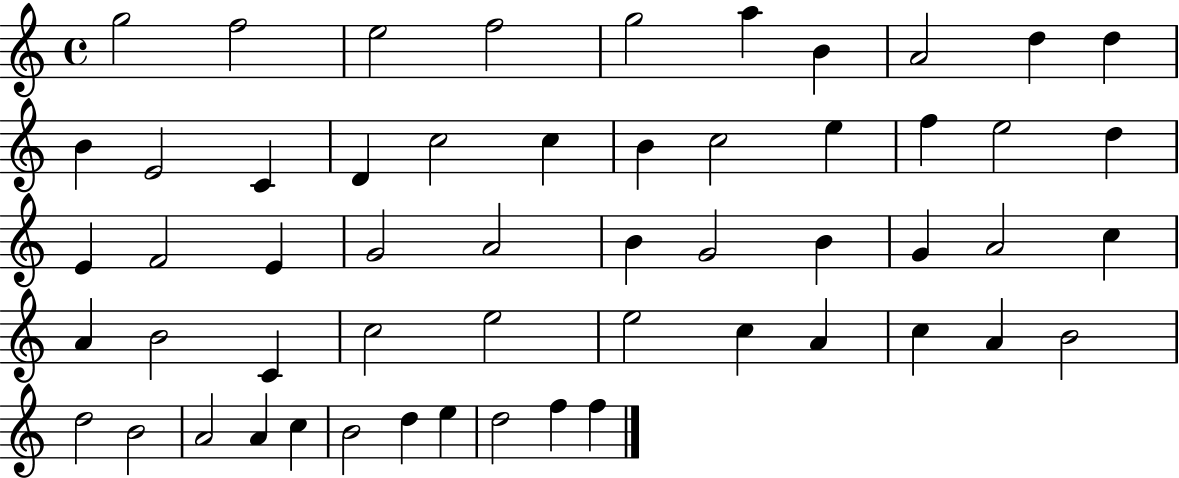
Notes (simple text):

G5/h F5/h E5/h F5/h G5/h A5/q B4/q A4/h D5/q D5/q B4/q E4/h C4/q D4/q C5/h C5/q B4/q C5/h E5/q F5/q E5/h D5/q E4/q F4/h E4/q G4/h A4/h B4/q G4/h B4/q G4/q A4/h C5/q A4/q B4/h C4/q C5/h E5/h E5/h C5/q A4/q C5/q A4/q B4/h D5/h B4/h A4/h A4/q C5/q B4/h D5/q E5/q D5/h F5/q F5/q